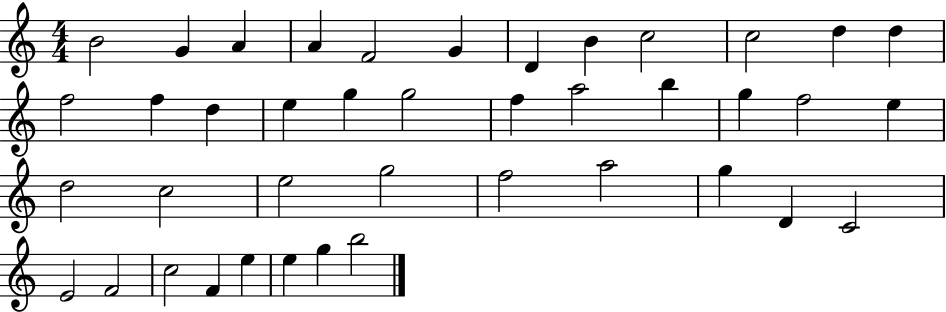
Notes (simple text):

B4/h G4/q A4/q A4/q F4/h G4/q D4/q B4/q C5/h C5/h D5/q D5/q F5/h F5/q D5/q E5/q G5/q G5/h F5/q A5/h B5/q G5/q F5/h E5/q D5/h C5/h E5/h G5/h F5/h A5/h G5/q D4/q C4/h E4/h F4/h C5/h F4/q E5/q E5/q G5/q B5/h